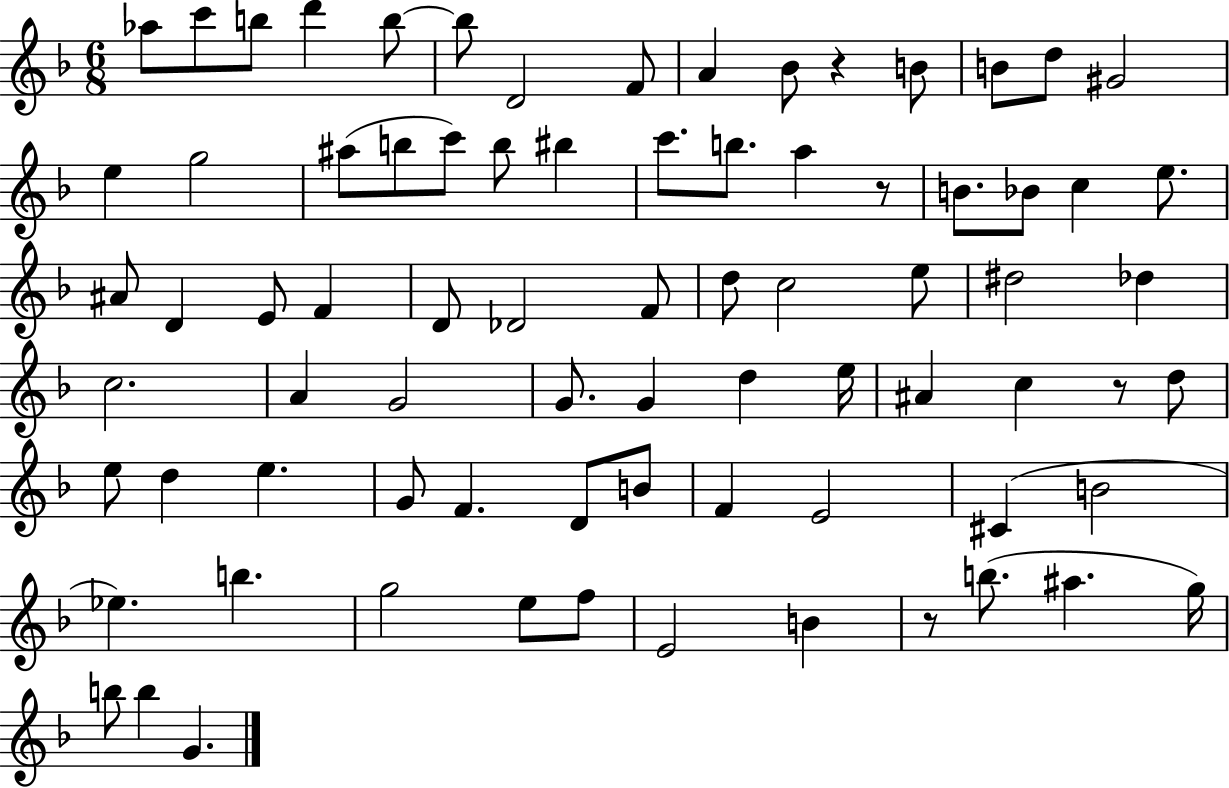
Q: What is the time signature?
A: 6/8